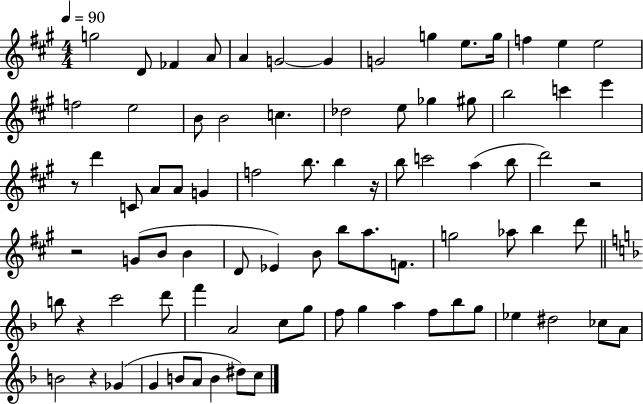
{
  \clef treble
  \numericTimeSignature
  \time 4/4
  \key a \major
  \tempo 4 = 90
  g''2 d'8 fes'4 a'8 | a'4 g'2~ g'4 | g'2 g''4 e''8. g''16 | f''4 e''4 e''2 | \break f''2 e''2 | b'8 b'2 c''4. | des''2 e''8 ges''4 gis''8 | b''2 c'''4 e'''4 | \break r8 d'''4 c'8 a'8 a'8 g'4 | f''2 b''8. b''4 r16 | b''8 c'''2 a''4( b''8 | d'''2) r2 | \break r2 g'8( b'8 b'4 | d'8 ees'4) b'8 b''8 a''8. f'8. | g''2 aes''8 b''4 d'''8 | \bar "||" \break \key f \major b''8 r4 c'''2 d'''8 | f'''4 a'2 c''8 g''8 | f''8 g''4 a''4 f''8 bes''8 g''8 | ees''4 dis''2 ces''8 a'8 | \break b'2 r4 ges'4( | g'4 b'8 a'8 b'4 dis''8) c''8 | \bar "|."
}